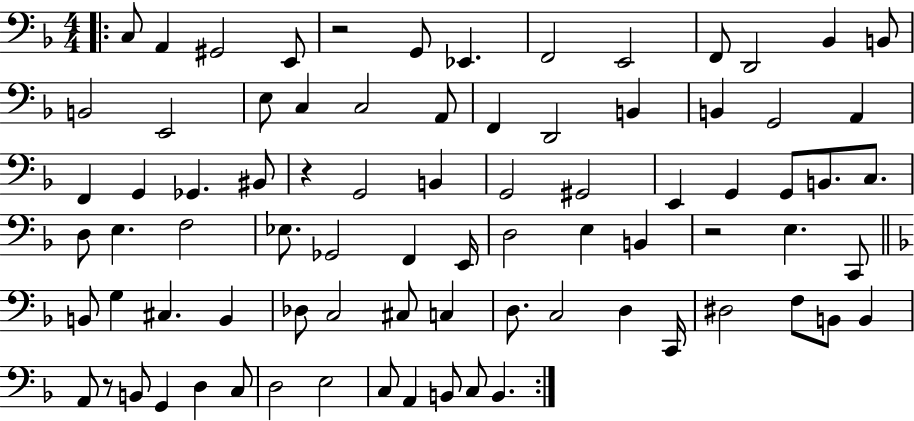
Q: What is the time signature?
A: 4/4